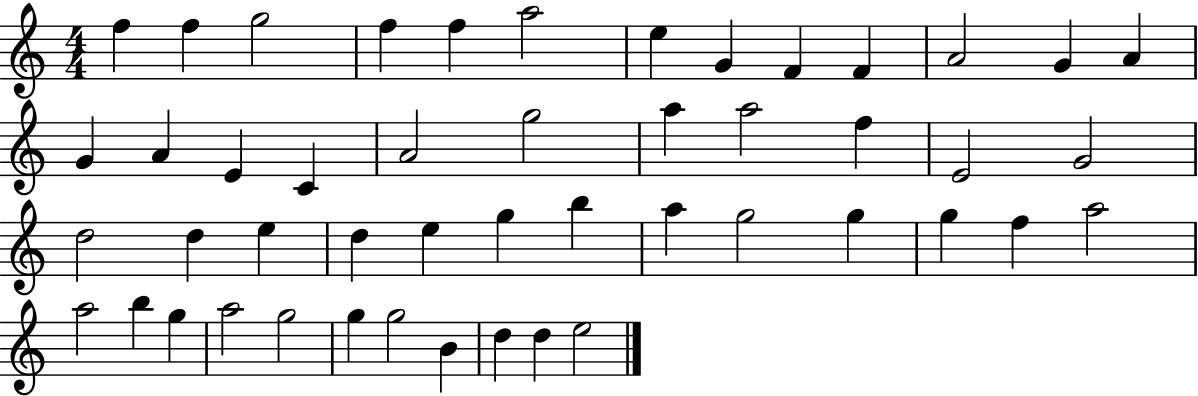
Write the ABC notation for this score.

X:1
T:
M:4/4
L:1/8
K:C
f2 f2 g4 | f2 f2 a4 | e2 G2 F2 F2 | A4 G2 A2 |
G2 A2 E2 C2 | A4 g4 | a2 a4 f2 | E4 G4 |
d4 d2 e2 | d2 e2 g2 b2 | a2 g4 g2 | g2 f2 a4 |
a4 b2 g2 | a4 g4 | g2 g4 B2 | d2 d2 e4 |]